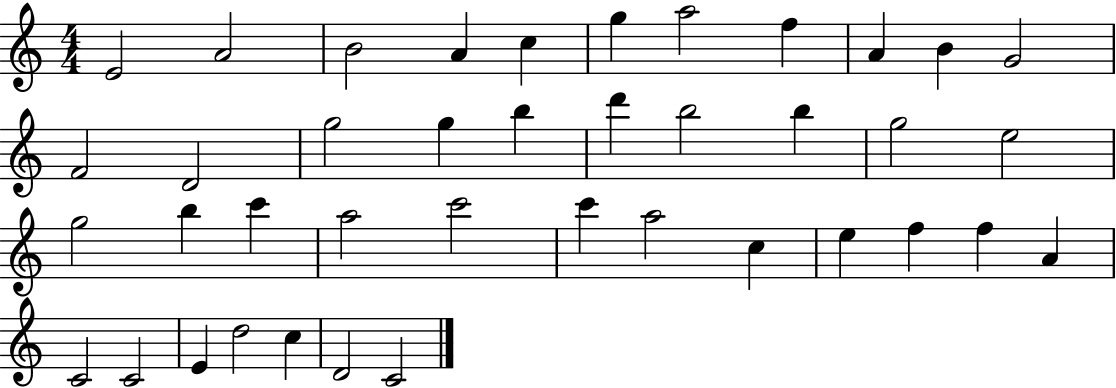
{
  \clef treble
  \numericTimeSignature
  \time 4/4
  \key c \major
  e'2 a'2 | b'2 a'4 c''4 | g''4 a''2 f''4 | a'4 b'4 g'2 | \break f'2 d'2 | g''2 g''4 b''4 | d'''4 b''2 b''4 | g''2 e''2 | \break g''2 b''4 c'''4 | a''2 c'''2 | c'''4 a''2 c''4 | e''4 f''4 f''4 a'4 | \break c'2 c'2 | e'4 d''2 c''4 | d'2 c'2 | \bar "|."
}